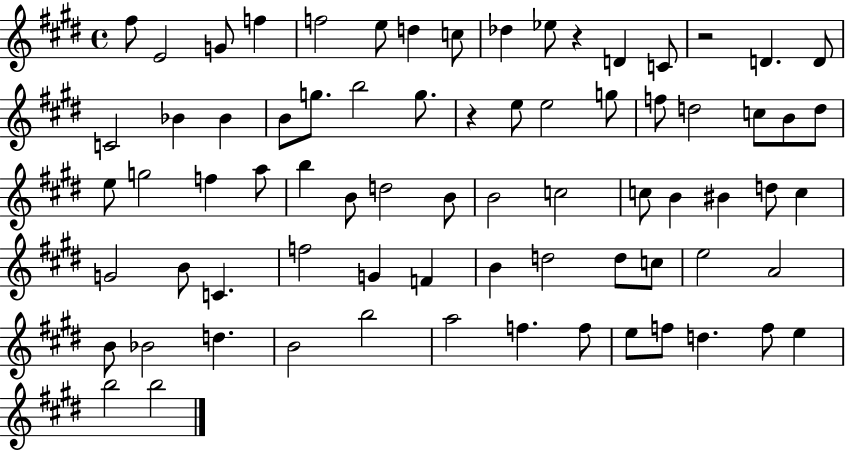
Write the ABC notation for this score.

X:1
T:
M:C
L:1/8
K:E
f E4 =G =f2 | =f4 e =d2 =c | _d2 _e z2 =D2 =C | z4 =D3 =D |
=C4 _B2 _B2 | B =g3/2 b4 =g3/2 | z2 e e4 =g | =f =d4 =c B =d |
e =g4 =f2 a | b2 B =d4 B | B4 =c4 | =c B2 ^B2 =d =c2 |
=G4 B =C3 | =f4 =G2 =F2 | B2 =d4 =d =c | e4 A4 |
B _B4 =d3 | B4 b4 | a4 =f3 =f | e =f =d3 =f e2 |
b4 b4 |]